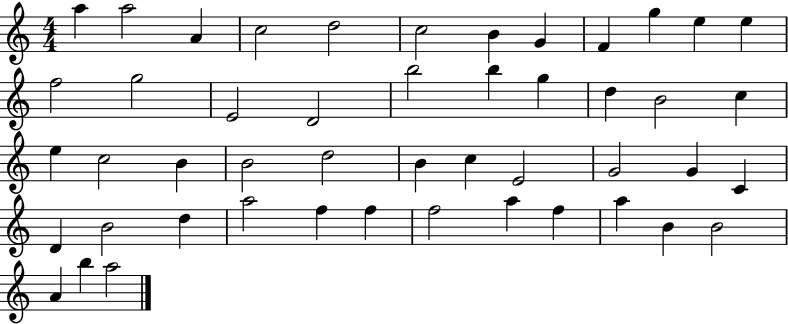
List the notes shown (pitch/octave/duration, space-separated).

A5/q A5/h A4/q C5/h D5/h C5/h B4/q G4/q F4/q G5/q E5/q E5/q F5/h G5/h E4/h D4/h B5/h B5/q G5/q D5/q B4/h C5/q E5/q C5/h B4/q B4/h D5/h B4/q C5/q E4/h G4/h G4/q C4/q D4/q B4/h D5/q A5/h F5/q F5/q F5/h A5/q F5/q A5/q B4/q B4/h A4/q B5/q A5/h